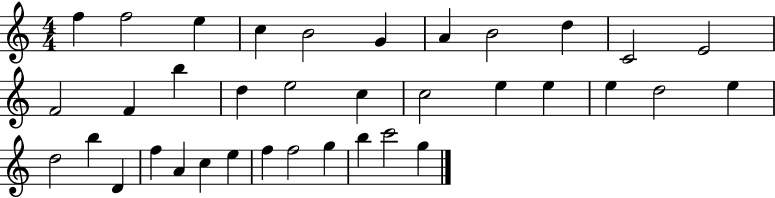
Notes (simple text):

F5/q F5/h E5/q C5/q B4/h G4/q A4/q B4/h D5/q C4/h E4/h F4/h F4/q B5/q D5/q E5/h C5/q C5/h E5/q E5/q E5/q D5/h E5/q D5/h B5/q D4/q F5/q A4/q C5/q E5/q F5/q F5/h G5/q B5/q C6/h G5/q